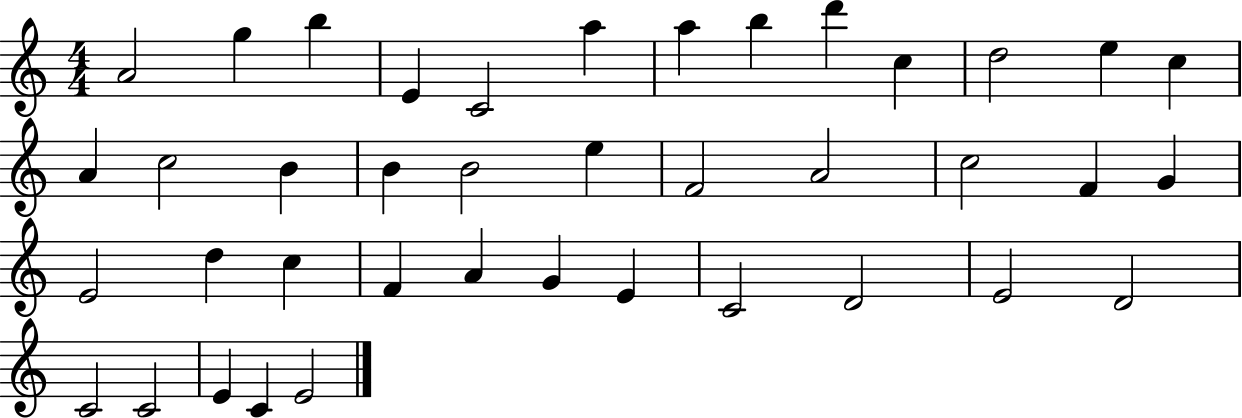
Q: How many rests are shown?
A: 0